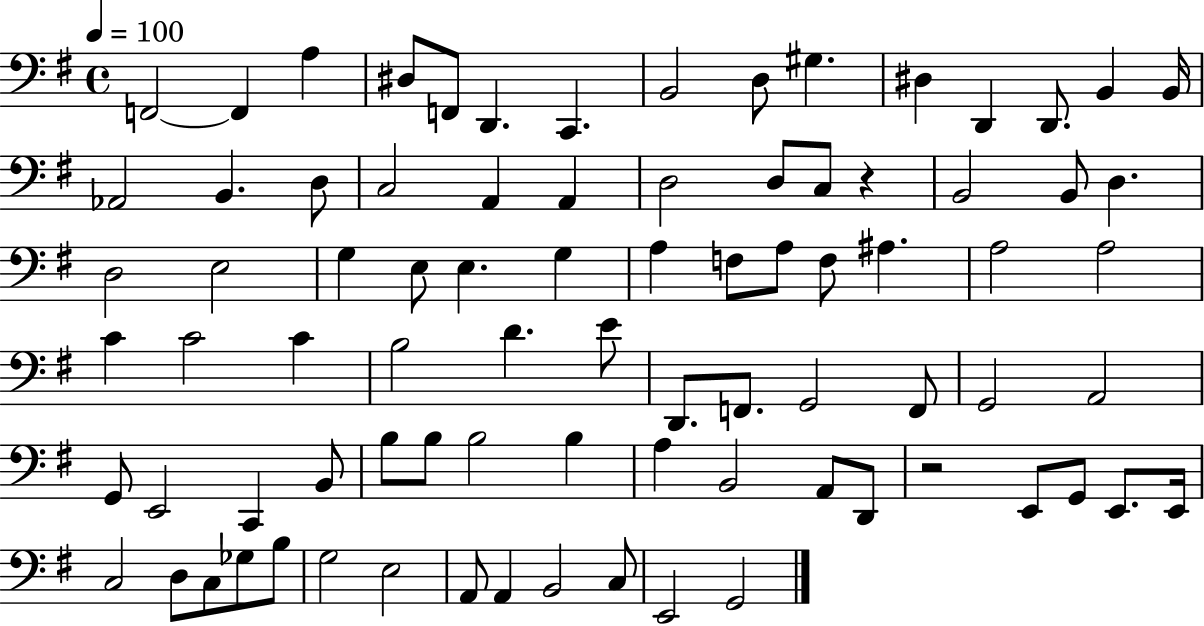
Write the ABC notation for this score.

X:1
T:
M:C
L:1/8
Q:1/4=100
K:G clef=bass
=F,,4- =F,,2 A,2 | ^D, =F,, =D,,3 C,,3 | B,,4 D, ^G,3 | ^D,2 =D,,2 =D,,3/2 B,,2 B,,/2 |
_A,,4 B,,3 D, | C,4 A,,2 A,,2 | D,4 D, C, z2 | B,,4 B,, D,3 |
D,4 E,4 | G,2 E, E,3 G,2 | A,2 =F, A, =F, ^A,3 | A,4 A,4 |
C2 C4 C2 | B,4 D3 E | D,,3/2 =F,,3/2 G,,4 =F,, | G,,4 A,,4 |
G,, E,,4 C,,2 B,, | B, B, B,4 B,2 | A,2 B,,4 A,, D,, | z4 E,, G,, E,,3/2 E,,/2 |
C,4 D, C, _G, B, | G,4 E,4 | A,, A,,2 B,,4 C, | E,,4 G,,4 |]